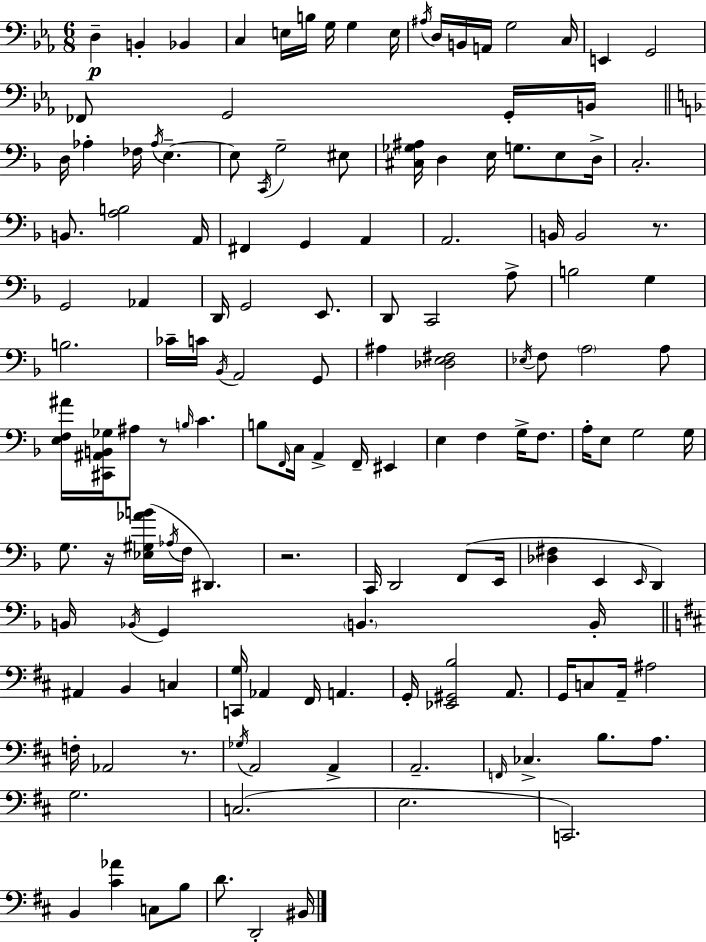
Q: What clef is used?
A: bass